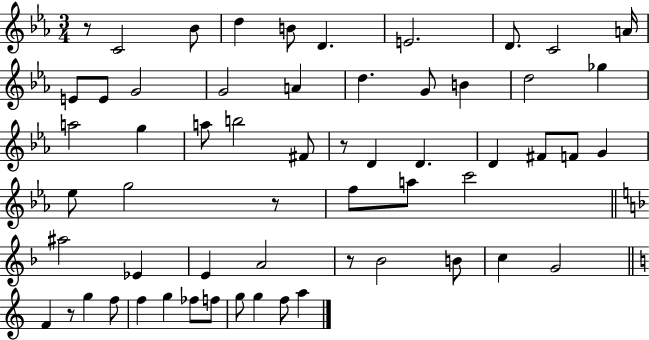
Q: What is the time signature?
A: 3/4